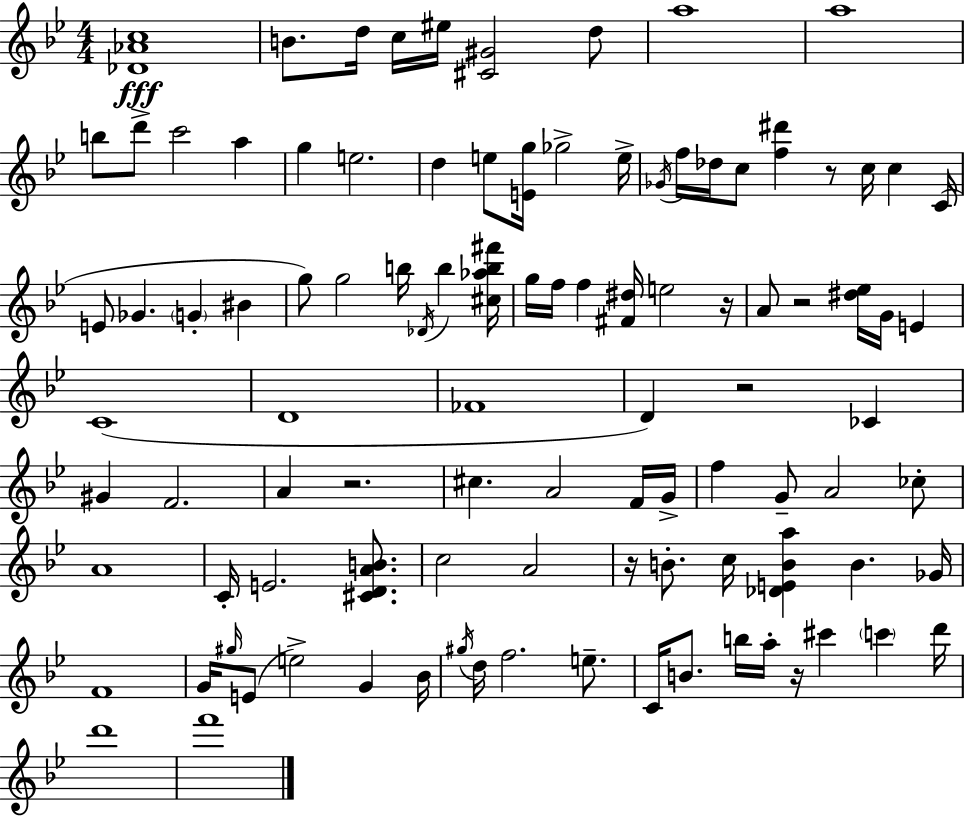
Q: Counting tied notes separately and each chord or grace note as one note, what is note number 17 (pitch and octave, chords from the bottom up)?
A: E5